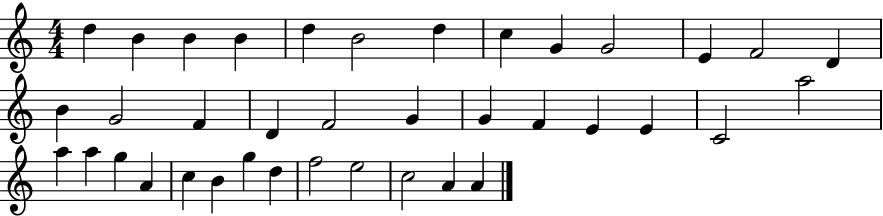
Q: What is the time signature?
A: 4/4